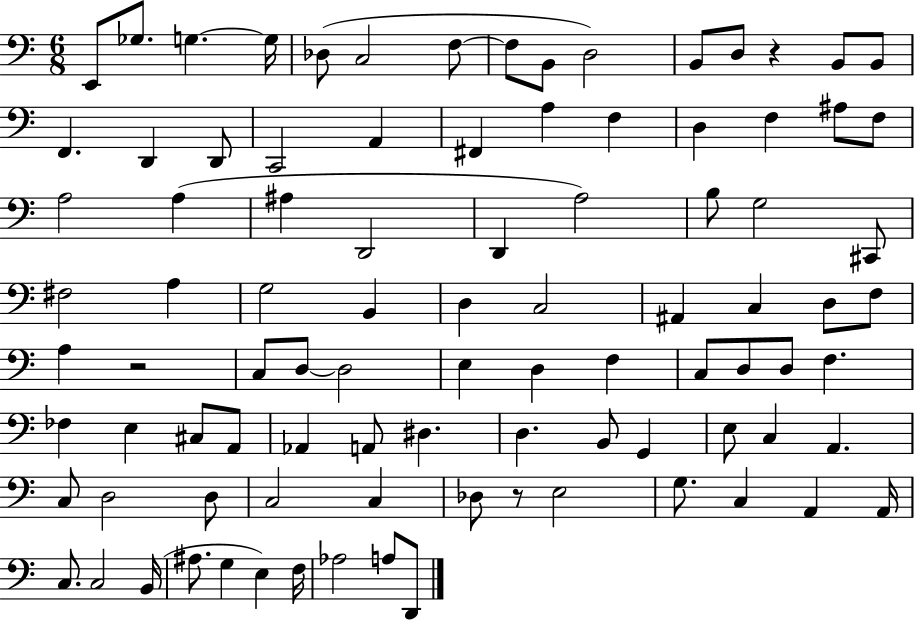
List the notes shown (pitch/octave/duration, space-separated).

E2/e Gb3/e. G3/q. G3/s Db3/e C3/h F3/e F3/e B2/e D3/h B2/e D3/e R/q B2/e B2/e F2/q. D2/q D2/e C2/h A2/q F#2/q A3/q F3/q D3/q F3/q A#3/e F3/e A3/h A3/q A#3/q D2/h D2/q A3/h B3/e G3/h C#2/e F#3/h A3/q G3/h B2/q D3/q C3/h A#2/q C3/q D3/e F3/e A3/q R/h C3/e D3/e D3/h E3/q D3/q F3/q C3/e D3/e D3/e F3/q. Fb3/q E3/q C#3/e A2/e Ab2/q A2/e D#3/q. D3/q. B2/e G2/q E3/e C3/q A2/q. C3/e D3/h D3/e C3/h C3/q Db3/e R/e E3/h G3/e. C3/q A2/q A2/s C3/e. C3/h B2/s A#3/e. G3/q E3/q F3/s Ab3/h A3/e D2/e